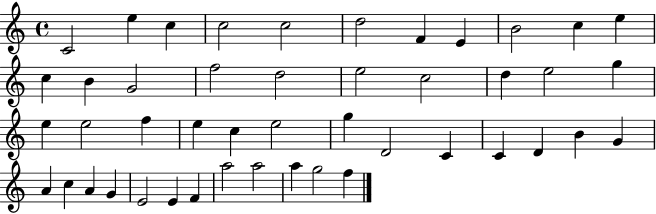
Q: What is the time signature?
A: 4/4